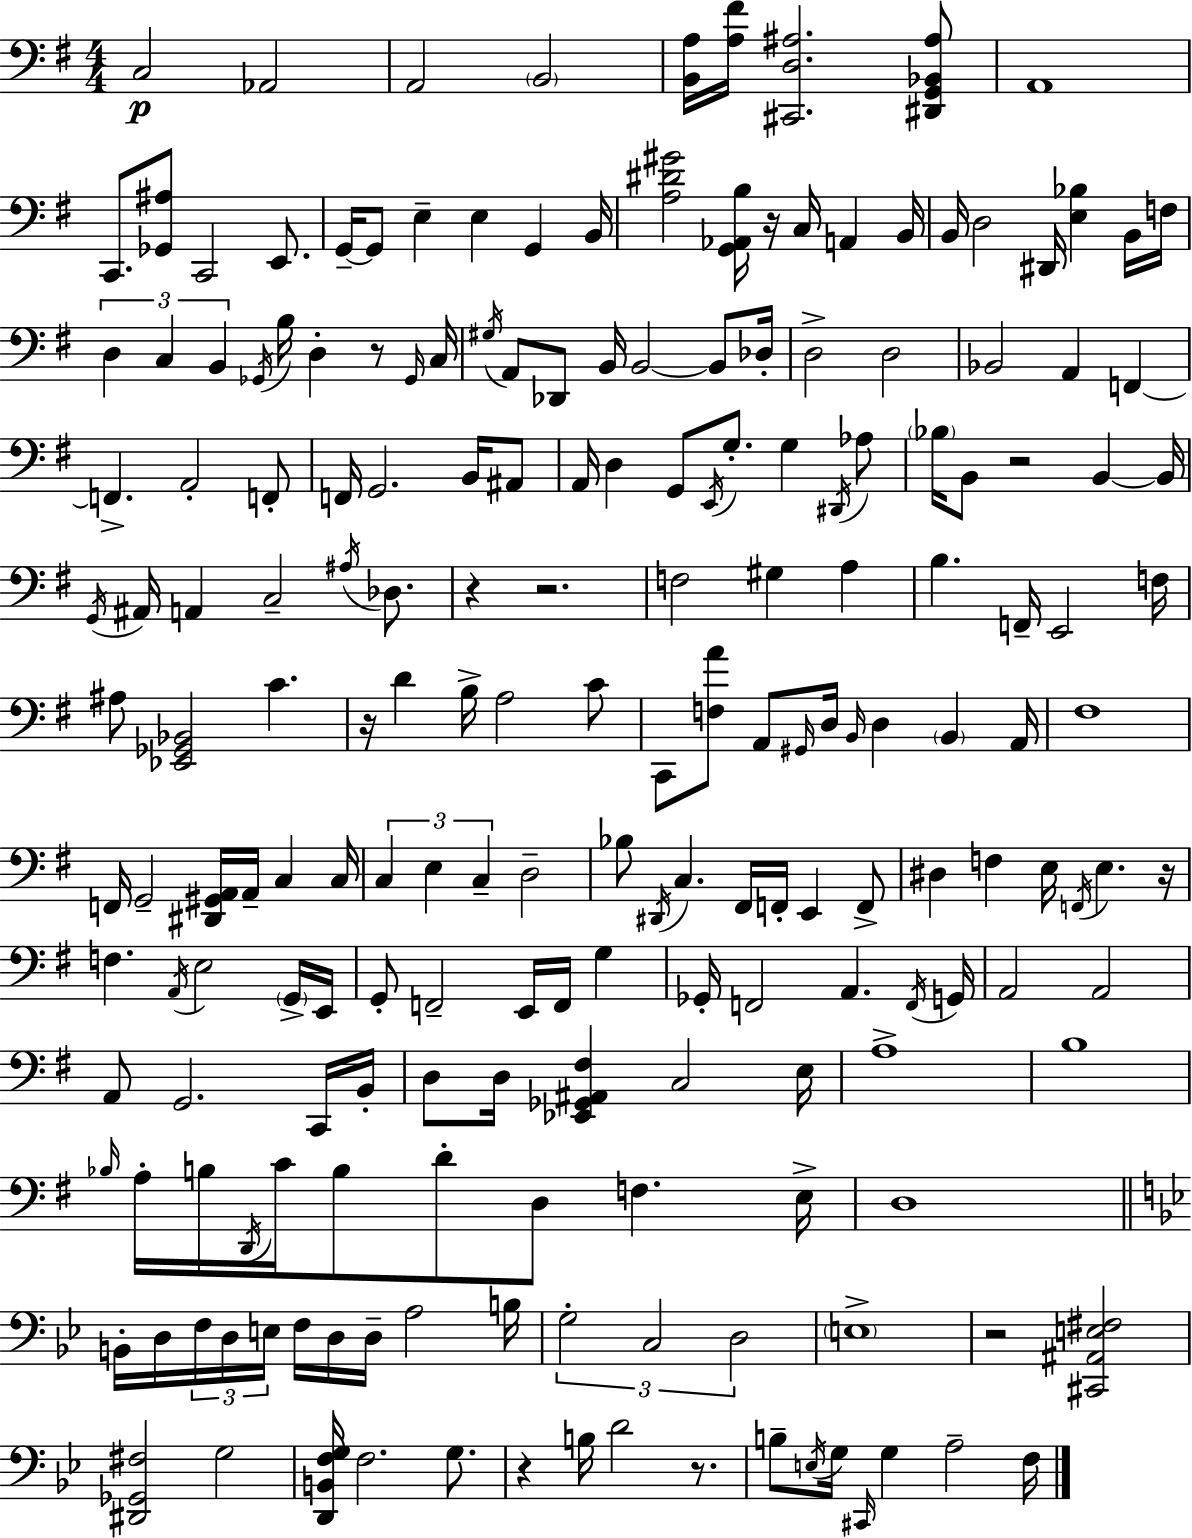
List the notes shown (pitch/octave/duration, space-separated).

C3/h Ab2/h A2/h B2/h [B2,A3]/s [A3,F#4]/s [C#2,D3,A#3]/h. [D#2,G2,Bb2,A#3]/e A2/w C2/e. [Gb2,A#3]/e C2/h E2/e. G2/s G2/e E3/q E3/q G2/q B2/s [A3,D#4,G#4]/h [G2,Ab2,B3]/s R/s C3/s A2/q B2/s B2/s D3/h D#2/s [E3,Bb3]/q B2/s F3/s 3(D3/q C3/q B2/q) {Gb2/s} B3/s D3/q R/e {Gb2/s} C3/s {G#3/s} A2/e Db2/e B2/s B2/h B2/e Db3/s D3/h D3/h Bb2/h A2/q F2/q F2/q. A2/h F2/e F2/s G2/h. B2/s A#2/e A2/s D3/q G2/e {E2/s} G3/e. G3/q {D#2/s} Ab3/e Bb3/s B2/e R/h B2/q B2/s {G2/s} A#2/s A2/q C3/h {A#3/s} Db3/e. R/q R/h. F3/h G#3/q A3/q B3/q. F2/s E2/h F3/s A#3/e [Eb2,Gb2,Bb2]/h C4/q. R/s D4/q B3/s A3/h C4/e C2/e [F3,A4]/e A2/e {G#2/s} D3/s {B2/s} D3/q B2/q A2/s F#3/w F2/s G2/h [D#2,G#2,A2]/s A2/s C3/q C3/s 3(C3/q E3/q C3/q) D3/h Bb3/e {D#2/s} C3/q. F#2/s F2/s E2/q F2/e D#3/q F3/q E3/s {F2/s} E3/q. R/s F3/q. {A2/s} E3/h G2/s E2/s G2/e F2/h E2/s F2/s G3/q Gb2/s F2/h A2/q. {F2/s} G2/s A2/h A2/h A2/e G2/h. C2/s B2/s D3/e D3/s [Eb2,Gb2,A#2,F#3]/q C3/h E3/s A3/w B3/w {Bb3/s} A3/s B3/s {D2/s} C4/s B3/e D4/e D3/e F3/q. E3/s D3/w B2/s D3/s 3(F3/s D3/s E3/s) F3/s D3/s D3/s A3/h B3/s 3(G3/h C3/h D3/h) E3/w R/h [C#2,A#2,E3,F#3]/h [D#2,Gb2,F#3]/h G3/h [D2,B2,F3,G3]/s F3/h. G3/e. R/q B3/s D4/h R/e. B3/e {E3/s} G3/s {C#2/s} G3/q A3/h F3/s